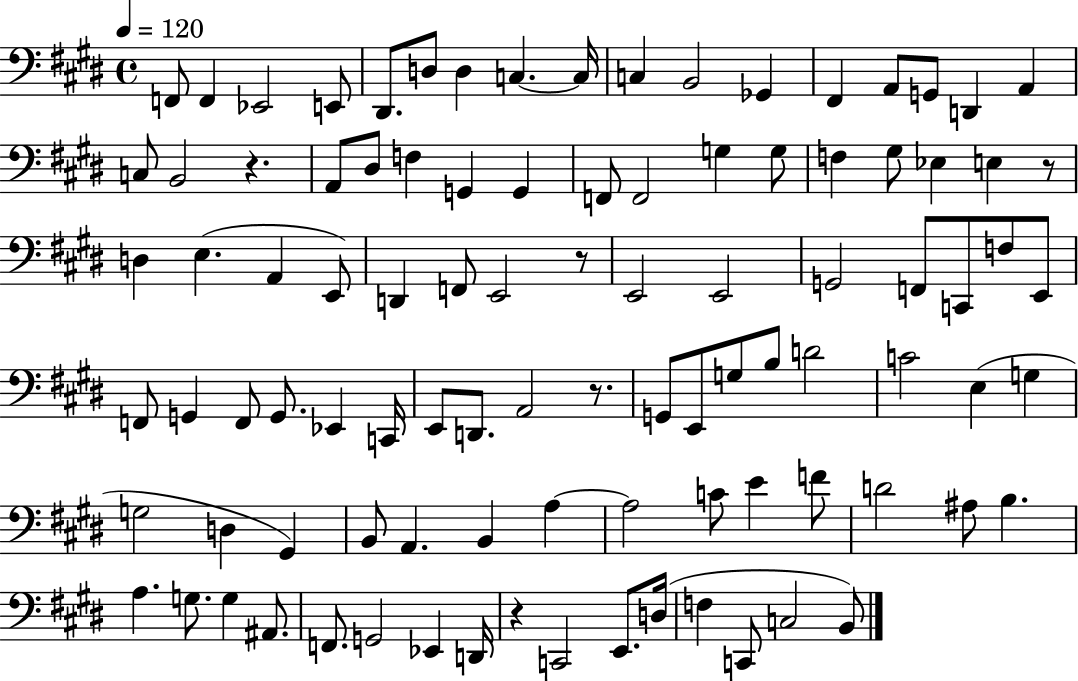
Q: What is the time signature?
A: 4/4